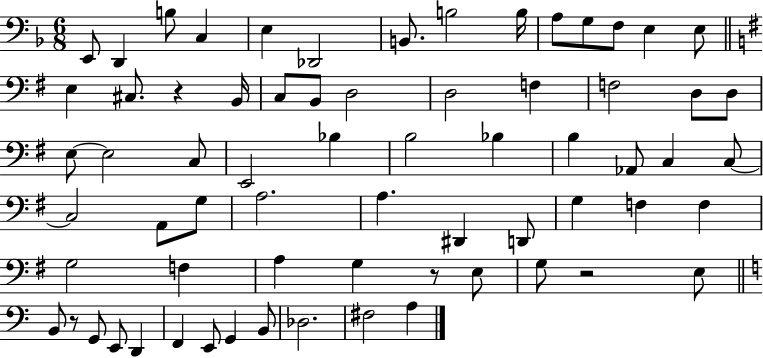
X:1
T:
M:6/8
L:1/8
K:F clef=bass
E,, D,,2 =B, C,2 | E,2 _D,,4 | =B,,3/2 =B,4 =B,/2 | A, G, F, E,2 E, ||
K:G clef=bass
E,2 ^C,3/2 z2 B,,/2 | C, B,, D,4 | D,4 =F,2 | =F,4 D, D, |
E,- E,4 C, | E,,4 _B,2 | B,4 _B,2 | B,2 _A,, C,2 C,- |
C,4 A,, G, | A,6 | A,3 ^D,,2 =D,, | G,2 =F,2 =F,2 |
G,4 =F,2 | A,2 G,2 z E, | G, z4 E, ||
K:C clef=bass
B,, z G,, E,, D,,2 | F,,2 E,, G,,2 B,, | _D,6 | ^F,4 A,2 |]